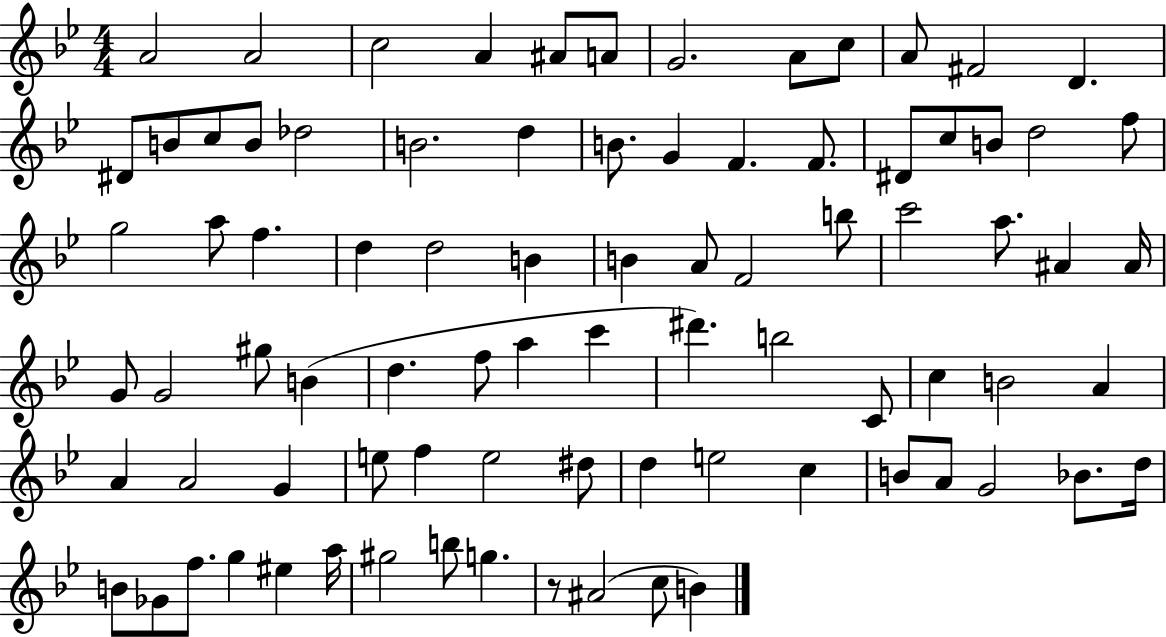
{
  \clef treble
  \numericTimeSignature
  \time 4/4
  \key bes \major
  a'2 a'2 | c''2 a'4 ais'8 a'8 | g'2. a'8 c''8 | a'8 fis'2 d'4. | \break dis'8 b'8 c''8 b'8 des''2 | b'2. d''4 | b'8. g'4 f'4. f'8. | dis'8 c''8 b'8 d''2 f''8 | \break g''2 a''8 f''4. | d''4 d''2 b'4 | b'4 a'8 f'2 b''8 | c'''2 a''8. ais'4 ais'16 | \break g'8 g'2 gis''8 b'4( | d''4. f''8 a''4 c'''4 | dis'''4.) b''2 c'8 | c''4 b'2 a'4 | \break a'4 a'2 g'4 | e''8 f''4 e''2 dis''8 | d''4 e''2 c''4 | b'8 a'8 g'2 bes'8. d''16 | \break b'8 ges'8 f''8. g''4 eis''4 a''16 | gis''2 b''8 g''4. | r8 ais'2( c''8 b'4) | \bar "|."
}